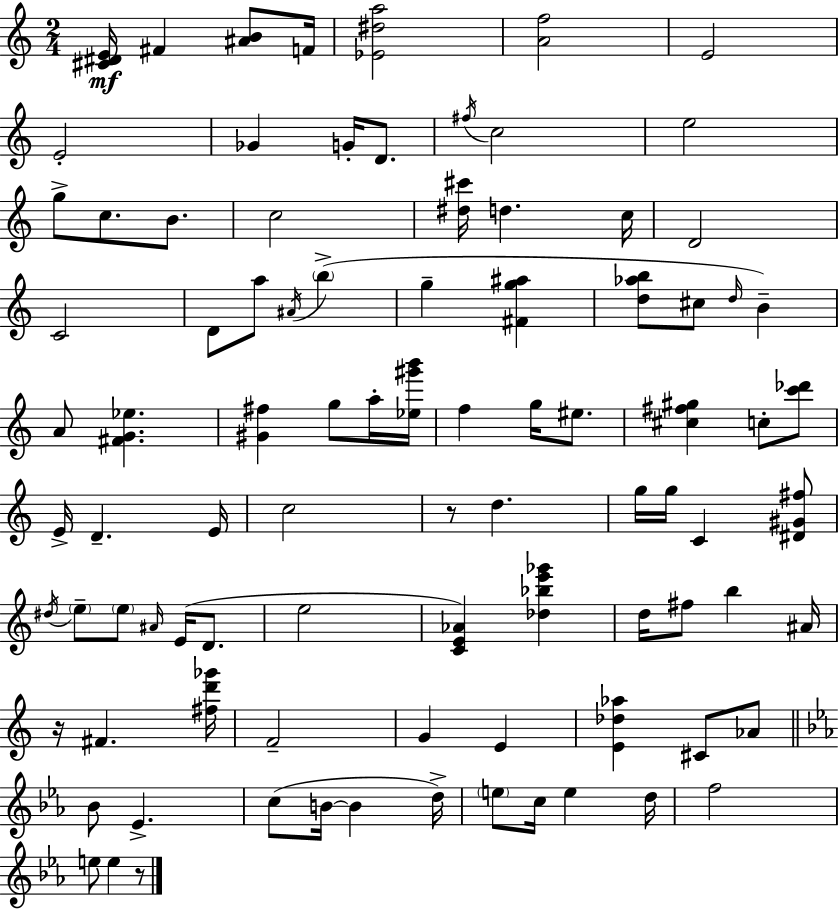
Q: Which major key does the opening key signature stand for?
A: C major